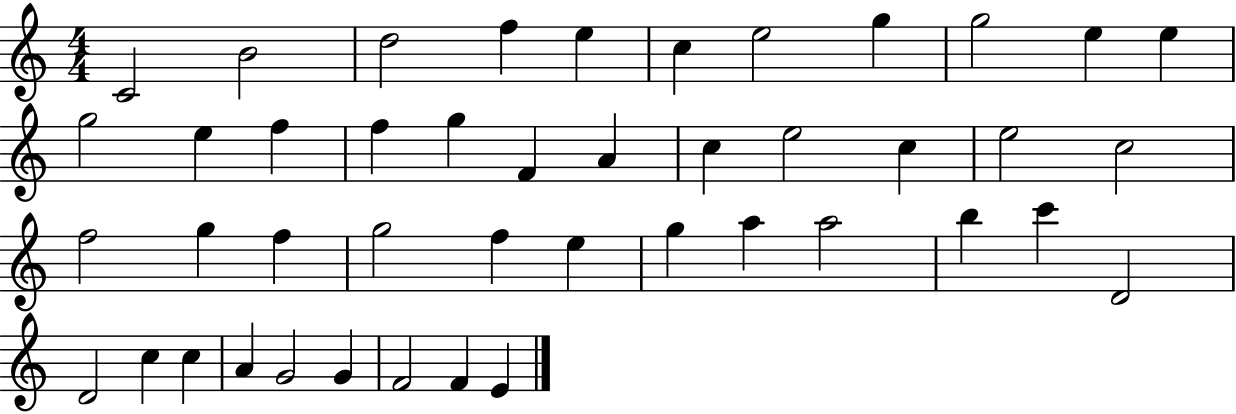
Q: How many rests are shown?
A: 0